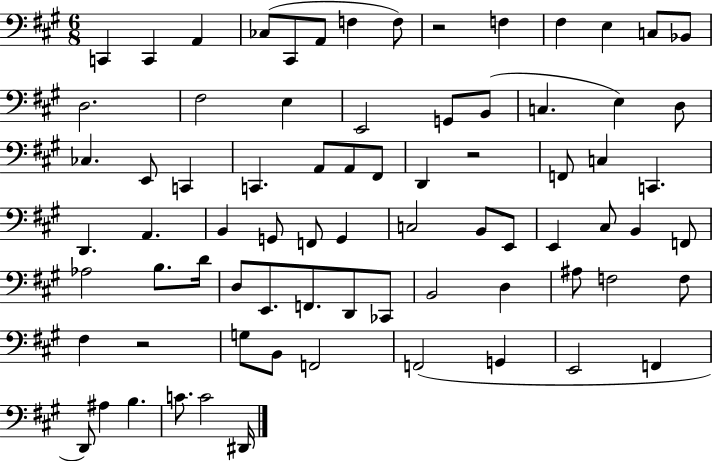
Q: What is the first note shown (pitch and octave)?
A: C2